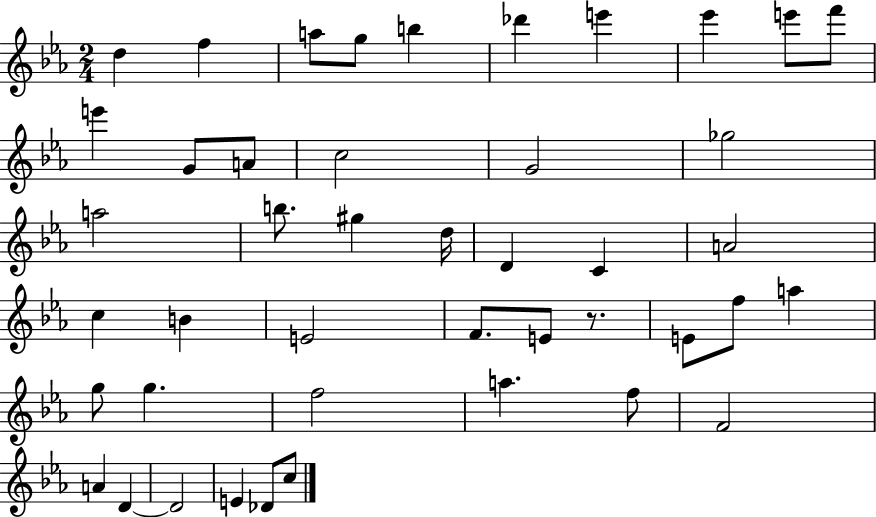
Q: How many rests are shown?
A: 1